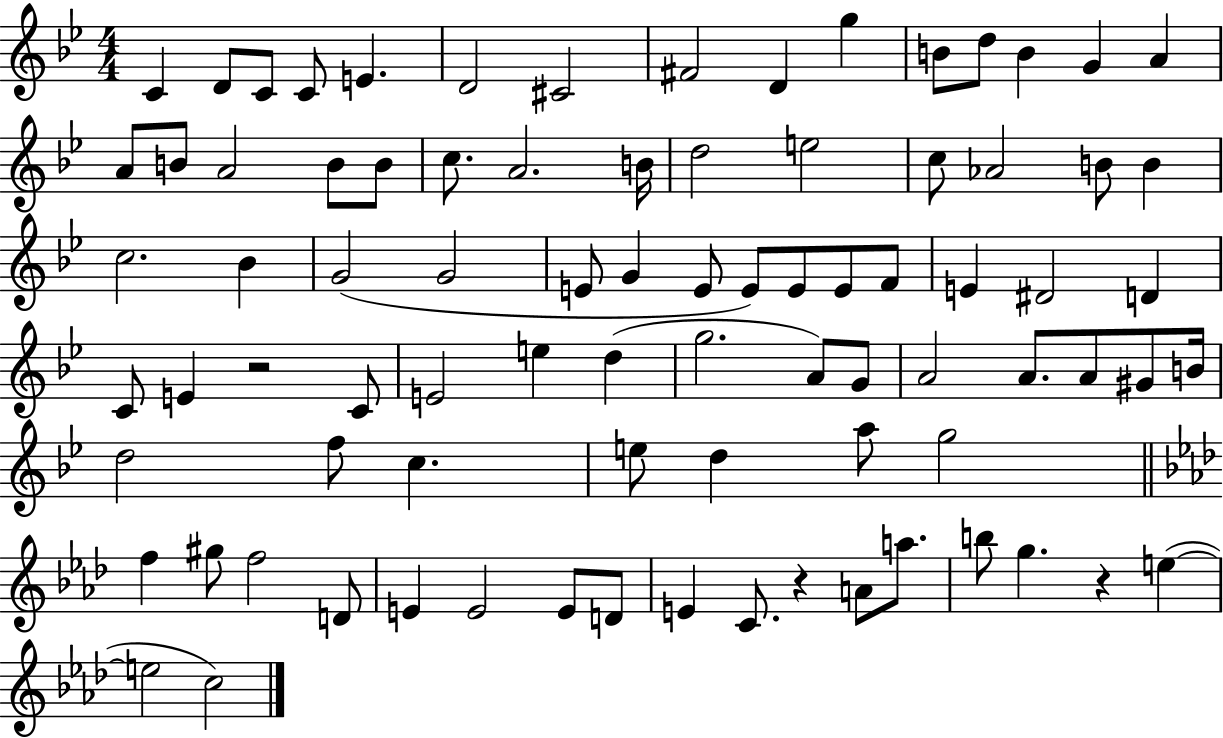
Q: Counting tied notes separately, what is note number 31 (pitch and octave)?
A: Bb4